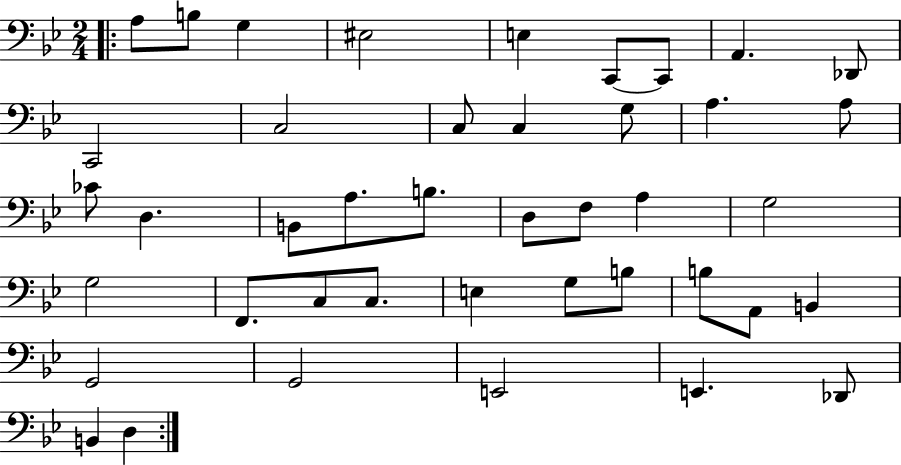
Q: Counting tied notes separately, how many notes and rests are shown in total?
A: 42